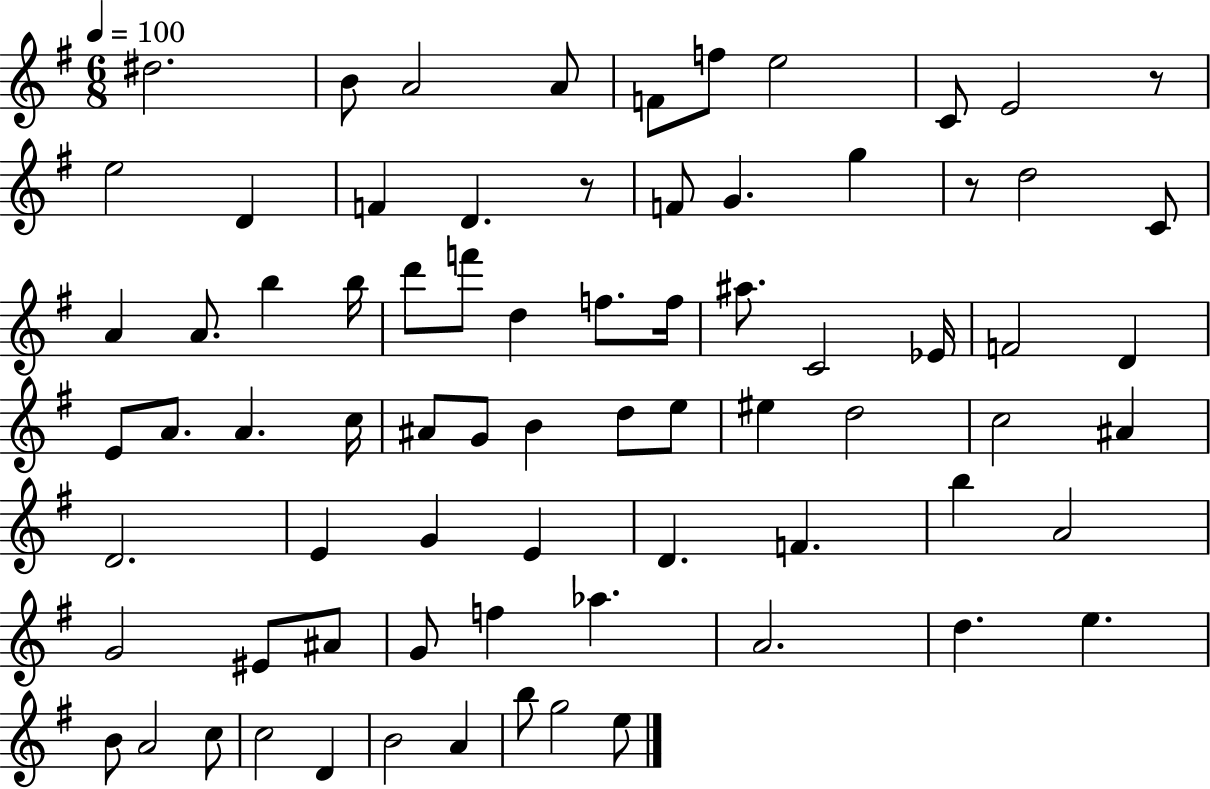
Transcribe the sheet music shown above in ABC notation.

X:1
T:
M:6/8
L:1/8
Q:1/4=100
K:G
^d6 | B A4 A | =F =f e4 | C E4 z |
e4 D2 | =F2 D3 z | =F G3 g2 | z d4 C |
A2 A3/2 b2 b/2 | d' =f' d2 =f3/2 =f/2 | ^a3/2 C4 _E/2 | =F4 D2 |
E A3/2 A3 c/2 | ^A G B2 d e | ^e2 d4 | c4 ^A2 |
D6 | E2 G2 E2 | D3 =F3 | b2 A4 |
G4 ^E ^A | G =f2 _a3 | A6 | d3 e3 |
B A4 c | c4 D2 | B4 A2 | b g4 e |]